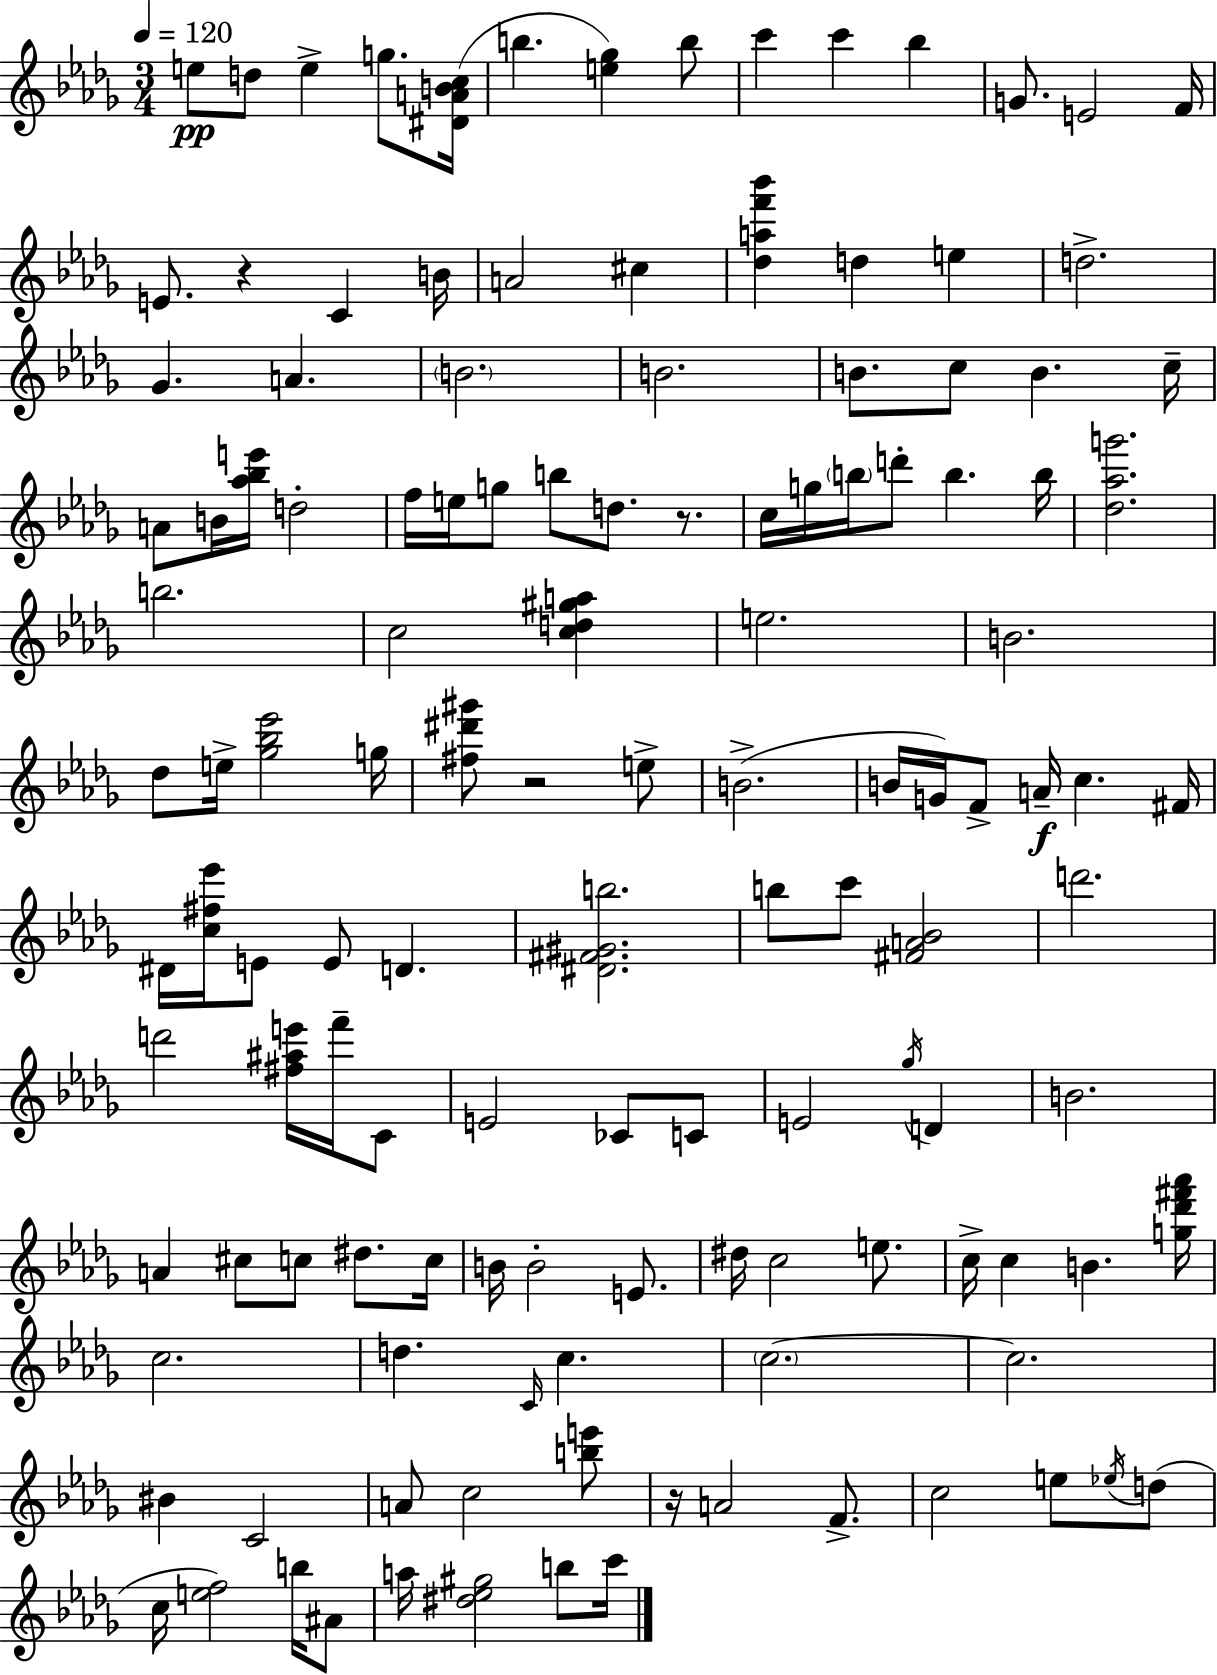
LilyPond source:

{
  \clef treble
  \numericTimeSignature
  \time 3/4
  \key bes \minor
  \tempo 4 = 120
  e''8\pp d''8 e''4-> g''8. <dis' a' b' c''>16( | b''4. <e'' ges''>4) b''8 | c'''4 c'''4 bes''4 | g'8. e'2 f'16 | \break e'8. r4 c'4 b'16 | a'2 cis''4 | <des'' a'' f''' bes'''>4 d''4 e''4 | d''2.-> | \break ges'4. a'4. | \parenthesize b'2. | b'2. | b'8. c''8 b'4. c''16-- | \break a'8 b'16 <aes'' bes'' e'''>16 d''2-. | f''16 e''16 g''8 b''8 d''8. r8. | c''16 g''16 \parenthesize b''16 d'''8-. b''4. b''16 | <des'' aes'' g'''>2. | \break b''2. | c''2 <c'' d'' gis'' a''>4 | e''2. | b'2. | \break des''8 e''16-> <ges'' bes'' ees'''>2 g''16 | <fis'' dis''' gis'''>8 r2 e''8-> | b'2.->( | b'16 g'16) f'8-> a'16--\f c''4. fis'16 | \break dis'16 <c'' fis'' ees'''>16 e'8 e'8 d'4. | <dis' fis' gis' b''>2. | b''8 c'''8 <fis' a' bes'>2 | d'''2. | \break d'''2 <fis'' ais'' e'''>16 f'''16-- c'8 | e'2 ces'8 c'8 | e'2 \acciaccatura { ges''16 } d'4 | b'2. | \break a'4 cis''8 c''8 dis''8. c''16 | b'16 b'2-. e'8. | dis''16 c''2 e''8. | c''16-> c''4 b'4. <g'' des''' fis''' aes'''>16 | \break c''2. | d''4. \grace { c'16 } c''4. | \parenthesize c''2.~ | c''2. | \break bis'4 c'2 | a'8 c''2 <b'' e'''>8 | r16 a'2 f'8.-> | c''2 e''8 \acciaccatura { ees''16 }( d''8 | \break c''16 <e'' f''>2) b''16 ais'8 | a''16 <dis'' ees'' gis''>2 b''8 c'''16 | \bar "|."
}